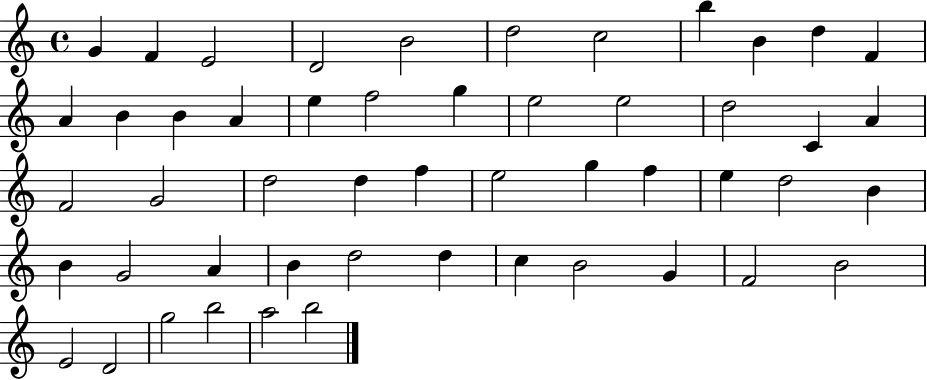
X:1
T:
M:C
L:1/8
K:C
G2 F2 E4 | D4 B4 | d4 c4 | b2 B2 d2 F2 |
A2 B2 B2 A2 | e2 f4 g2 | e4 e4 | d4 C2 A2 |
F4 G4 | d4 d2 f2 | e4 g2 f2 | e2 d4 B2 |
B2 G4 A2 | B2 d4 d2 | c2 B4 G2 | F4 B4 |
E4 D4 | g4 b4 | a4 b4 |]